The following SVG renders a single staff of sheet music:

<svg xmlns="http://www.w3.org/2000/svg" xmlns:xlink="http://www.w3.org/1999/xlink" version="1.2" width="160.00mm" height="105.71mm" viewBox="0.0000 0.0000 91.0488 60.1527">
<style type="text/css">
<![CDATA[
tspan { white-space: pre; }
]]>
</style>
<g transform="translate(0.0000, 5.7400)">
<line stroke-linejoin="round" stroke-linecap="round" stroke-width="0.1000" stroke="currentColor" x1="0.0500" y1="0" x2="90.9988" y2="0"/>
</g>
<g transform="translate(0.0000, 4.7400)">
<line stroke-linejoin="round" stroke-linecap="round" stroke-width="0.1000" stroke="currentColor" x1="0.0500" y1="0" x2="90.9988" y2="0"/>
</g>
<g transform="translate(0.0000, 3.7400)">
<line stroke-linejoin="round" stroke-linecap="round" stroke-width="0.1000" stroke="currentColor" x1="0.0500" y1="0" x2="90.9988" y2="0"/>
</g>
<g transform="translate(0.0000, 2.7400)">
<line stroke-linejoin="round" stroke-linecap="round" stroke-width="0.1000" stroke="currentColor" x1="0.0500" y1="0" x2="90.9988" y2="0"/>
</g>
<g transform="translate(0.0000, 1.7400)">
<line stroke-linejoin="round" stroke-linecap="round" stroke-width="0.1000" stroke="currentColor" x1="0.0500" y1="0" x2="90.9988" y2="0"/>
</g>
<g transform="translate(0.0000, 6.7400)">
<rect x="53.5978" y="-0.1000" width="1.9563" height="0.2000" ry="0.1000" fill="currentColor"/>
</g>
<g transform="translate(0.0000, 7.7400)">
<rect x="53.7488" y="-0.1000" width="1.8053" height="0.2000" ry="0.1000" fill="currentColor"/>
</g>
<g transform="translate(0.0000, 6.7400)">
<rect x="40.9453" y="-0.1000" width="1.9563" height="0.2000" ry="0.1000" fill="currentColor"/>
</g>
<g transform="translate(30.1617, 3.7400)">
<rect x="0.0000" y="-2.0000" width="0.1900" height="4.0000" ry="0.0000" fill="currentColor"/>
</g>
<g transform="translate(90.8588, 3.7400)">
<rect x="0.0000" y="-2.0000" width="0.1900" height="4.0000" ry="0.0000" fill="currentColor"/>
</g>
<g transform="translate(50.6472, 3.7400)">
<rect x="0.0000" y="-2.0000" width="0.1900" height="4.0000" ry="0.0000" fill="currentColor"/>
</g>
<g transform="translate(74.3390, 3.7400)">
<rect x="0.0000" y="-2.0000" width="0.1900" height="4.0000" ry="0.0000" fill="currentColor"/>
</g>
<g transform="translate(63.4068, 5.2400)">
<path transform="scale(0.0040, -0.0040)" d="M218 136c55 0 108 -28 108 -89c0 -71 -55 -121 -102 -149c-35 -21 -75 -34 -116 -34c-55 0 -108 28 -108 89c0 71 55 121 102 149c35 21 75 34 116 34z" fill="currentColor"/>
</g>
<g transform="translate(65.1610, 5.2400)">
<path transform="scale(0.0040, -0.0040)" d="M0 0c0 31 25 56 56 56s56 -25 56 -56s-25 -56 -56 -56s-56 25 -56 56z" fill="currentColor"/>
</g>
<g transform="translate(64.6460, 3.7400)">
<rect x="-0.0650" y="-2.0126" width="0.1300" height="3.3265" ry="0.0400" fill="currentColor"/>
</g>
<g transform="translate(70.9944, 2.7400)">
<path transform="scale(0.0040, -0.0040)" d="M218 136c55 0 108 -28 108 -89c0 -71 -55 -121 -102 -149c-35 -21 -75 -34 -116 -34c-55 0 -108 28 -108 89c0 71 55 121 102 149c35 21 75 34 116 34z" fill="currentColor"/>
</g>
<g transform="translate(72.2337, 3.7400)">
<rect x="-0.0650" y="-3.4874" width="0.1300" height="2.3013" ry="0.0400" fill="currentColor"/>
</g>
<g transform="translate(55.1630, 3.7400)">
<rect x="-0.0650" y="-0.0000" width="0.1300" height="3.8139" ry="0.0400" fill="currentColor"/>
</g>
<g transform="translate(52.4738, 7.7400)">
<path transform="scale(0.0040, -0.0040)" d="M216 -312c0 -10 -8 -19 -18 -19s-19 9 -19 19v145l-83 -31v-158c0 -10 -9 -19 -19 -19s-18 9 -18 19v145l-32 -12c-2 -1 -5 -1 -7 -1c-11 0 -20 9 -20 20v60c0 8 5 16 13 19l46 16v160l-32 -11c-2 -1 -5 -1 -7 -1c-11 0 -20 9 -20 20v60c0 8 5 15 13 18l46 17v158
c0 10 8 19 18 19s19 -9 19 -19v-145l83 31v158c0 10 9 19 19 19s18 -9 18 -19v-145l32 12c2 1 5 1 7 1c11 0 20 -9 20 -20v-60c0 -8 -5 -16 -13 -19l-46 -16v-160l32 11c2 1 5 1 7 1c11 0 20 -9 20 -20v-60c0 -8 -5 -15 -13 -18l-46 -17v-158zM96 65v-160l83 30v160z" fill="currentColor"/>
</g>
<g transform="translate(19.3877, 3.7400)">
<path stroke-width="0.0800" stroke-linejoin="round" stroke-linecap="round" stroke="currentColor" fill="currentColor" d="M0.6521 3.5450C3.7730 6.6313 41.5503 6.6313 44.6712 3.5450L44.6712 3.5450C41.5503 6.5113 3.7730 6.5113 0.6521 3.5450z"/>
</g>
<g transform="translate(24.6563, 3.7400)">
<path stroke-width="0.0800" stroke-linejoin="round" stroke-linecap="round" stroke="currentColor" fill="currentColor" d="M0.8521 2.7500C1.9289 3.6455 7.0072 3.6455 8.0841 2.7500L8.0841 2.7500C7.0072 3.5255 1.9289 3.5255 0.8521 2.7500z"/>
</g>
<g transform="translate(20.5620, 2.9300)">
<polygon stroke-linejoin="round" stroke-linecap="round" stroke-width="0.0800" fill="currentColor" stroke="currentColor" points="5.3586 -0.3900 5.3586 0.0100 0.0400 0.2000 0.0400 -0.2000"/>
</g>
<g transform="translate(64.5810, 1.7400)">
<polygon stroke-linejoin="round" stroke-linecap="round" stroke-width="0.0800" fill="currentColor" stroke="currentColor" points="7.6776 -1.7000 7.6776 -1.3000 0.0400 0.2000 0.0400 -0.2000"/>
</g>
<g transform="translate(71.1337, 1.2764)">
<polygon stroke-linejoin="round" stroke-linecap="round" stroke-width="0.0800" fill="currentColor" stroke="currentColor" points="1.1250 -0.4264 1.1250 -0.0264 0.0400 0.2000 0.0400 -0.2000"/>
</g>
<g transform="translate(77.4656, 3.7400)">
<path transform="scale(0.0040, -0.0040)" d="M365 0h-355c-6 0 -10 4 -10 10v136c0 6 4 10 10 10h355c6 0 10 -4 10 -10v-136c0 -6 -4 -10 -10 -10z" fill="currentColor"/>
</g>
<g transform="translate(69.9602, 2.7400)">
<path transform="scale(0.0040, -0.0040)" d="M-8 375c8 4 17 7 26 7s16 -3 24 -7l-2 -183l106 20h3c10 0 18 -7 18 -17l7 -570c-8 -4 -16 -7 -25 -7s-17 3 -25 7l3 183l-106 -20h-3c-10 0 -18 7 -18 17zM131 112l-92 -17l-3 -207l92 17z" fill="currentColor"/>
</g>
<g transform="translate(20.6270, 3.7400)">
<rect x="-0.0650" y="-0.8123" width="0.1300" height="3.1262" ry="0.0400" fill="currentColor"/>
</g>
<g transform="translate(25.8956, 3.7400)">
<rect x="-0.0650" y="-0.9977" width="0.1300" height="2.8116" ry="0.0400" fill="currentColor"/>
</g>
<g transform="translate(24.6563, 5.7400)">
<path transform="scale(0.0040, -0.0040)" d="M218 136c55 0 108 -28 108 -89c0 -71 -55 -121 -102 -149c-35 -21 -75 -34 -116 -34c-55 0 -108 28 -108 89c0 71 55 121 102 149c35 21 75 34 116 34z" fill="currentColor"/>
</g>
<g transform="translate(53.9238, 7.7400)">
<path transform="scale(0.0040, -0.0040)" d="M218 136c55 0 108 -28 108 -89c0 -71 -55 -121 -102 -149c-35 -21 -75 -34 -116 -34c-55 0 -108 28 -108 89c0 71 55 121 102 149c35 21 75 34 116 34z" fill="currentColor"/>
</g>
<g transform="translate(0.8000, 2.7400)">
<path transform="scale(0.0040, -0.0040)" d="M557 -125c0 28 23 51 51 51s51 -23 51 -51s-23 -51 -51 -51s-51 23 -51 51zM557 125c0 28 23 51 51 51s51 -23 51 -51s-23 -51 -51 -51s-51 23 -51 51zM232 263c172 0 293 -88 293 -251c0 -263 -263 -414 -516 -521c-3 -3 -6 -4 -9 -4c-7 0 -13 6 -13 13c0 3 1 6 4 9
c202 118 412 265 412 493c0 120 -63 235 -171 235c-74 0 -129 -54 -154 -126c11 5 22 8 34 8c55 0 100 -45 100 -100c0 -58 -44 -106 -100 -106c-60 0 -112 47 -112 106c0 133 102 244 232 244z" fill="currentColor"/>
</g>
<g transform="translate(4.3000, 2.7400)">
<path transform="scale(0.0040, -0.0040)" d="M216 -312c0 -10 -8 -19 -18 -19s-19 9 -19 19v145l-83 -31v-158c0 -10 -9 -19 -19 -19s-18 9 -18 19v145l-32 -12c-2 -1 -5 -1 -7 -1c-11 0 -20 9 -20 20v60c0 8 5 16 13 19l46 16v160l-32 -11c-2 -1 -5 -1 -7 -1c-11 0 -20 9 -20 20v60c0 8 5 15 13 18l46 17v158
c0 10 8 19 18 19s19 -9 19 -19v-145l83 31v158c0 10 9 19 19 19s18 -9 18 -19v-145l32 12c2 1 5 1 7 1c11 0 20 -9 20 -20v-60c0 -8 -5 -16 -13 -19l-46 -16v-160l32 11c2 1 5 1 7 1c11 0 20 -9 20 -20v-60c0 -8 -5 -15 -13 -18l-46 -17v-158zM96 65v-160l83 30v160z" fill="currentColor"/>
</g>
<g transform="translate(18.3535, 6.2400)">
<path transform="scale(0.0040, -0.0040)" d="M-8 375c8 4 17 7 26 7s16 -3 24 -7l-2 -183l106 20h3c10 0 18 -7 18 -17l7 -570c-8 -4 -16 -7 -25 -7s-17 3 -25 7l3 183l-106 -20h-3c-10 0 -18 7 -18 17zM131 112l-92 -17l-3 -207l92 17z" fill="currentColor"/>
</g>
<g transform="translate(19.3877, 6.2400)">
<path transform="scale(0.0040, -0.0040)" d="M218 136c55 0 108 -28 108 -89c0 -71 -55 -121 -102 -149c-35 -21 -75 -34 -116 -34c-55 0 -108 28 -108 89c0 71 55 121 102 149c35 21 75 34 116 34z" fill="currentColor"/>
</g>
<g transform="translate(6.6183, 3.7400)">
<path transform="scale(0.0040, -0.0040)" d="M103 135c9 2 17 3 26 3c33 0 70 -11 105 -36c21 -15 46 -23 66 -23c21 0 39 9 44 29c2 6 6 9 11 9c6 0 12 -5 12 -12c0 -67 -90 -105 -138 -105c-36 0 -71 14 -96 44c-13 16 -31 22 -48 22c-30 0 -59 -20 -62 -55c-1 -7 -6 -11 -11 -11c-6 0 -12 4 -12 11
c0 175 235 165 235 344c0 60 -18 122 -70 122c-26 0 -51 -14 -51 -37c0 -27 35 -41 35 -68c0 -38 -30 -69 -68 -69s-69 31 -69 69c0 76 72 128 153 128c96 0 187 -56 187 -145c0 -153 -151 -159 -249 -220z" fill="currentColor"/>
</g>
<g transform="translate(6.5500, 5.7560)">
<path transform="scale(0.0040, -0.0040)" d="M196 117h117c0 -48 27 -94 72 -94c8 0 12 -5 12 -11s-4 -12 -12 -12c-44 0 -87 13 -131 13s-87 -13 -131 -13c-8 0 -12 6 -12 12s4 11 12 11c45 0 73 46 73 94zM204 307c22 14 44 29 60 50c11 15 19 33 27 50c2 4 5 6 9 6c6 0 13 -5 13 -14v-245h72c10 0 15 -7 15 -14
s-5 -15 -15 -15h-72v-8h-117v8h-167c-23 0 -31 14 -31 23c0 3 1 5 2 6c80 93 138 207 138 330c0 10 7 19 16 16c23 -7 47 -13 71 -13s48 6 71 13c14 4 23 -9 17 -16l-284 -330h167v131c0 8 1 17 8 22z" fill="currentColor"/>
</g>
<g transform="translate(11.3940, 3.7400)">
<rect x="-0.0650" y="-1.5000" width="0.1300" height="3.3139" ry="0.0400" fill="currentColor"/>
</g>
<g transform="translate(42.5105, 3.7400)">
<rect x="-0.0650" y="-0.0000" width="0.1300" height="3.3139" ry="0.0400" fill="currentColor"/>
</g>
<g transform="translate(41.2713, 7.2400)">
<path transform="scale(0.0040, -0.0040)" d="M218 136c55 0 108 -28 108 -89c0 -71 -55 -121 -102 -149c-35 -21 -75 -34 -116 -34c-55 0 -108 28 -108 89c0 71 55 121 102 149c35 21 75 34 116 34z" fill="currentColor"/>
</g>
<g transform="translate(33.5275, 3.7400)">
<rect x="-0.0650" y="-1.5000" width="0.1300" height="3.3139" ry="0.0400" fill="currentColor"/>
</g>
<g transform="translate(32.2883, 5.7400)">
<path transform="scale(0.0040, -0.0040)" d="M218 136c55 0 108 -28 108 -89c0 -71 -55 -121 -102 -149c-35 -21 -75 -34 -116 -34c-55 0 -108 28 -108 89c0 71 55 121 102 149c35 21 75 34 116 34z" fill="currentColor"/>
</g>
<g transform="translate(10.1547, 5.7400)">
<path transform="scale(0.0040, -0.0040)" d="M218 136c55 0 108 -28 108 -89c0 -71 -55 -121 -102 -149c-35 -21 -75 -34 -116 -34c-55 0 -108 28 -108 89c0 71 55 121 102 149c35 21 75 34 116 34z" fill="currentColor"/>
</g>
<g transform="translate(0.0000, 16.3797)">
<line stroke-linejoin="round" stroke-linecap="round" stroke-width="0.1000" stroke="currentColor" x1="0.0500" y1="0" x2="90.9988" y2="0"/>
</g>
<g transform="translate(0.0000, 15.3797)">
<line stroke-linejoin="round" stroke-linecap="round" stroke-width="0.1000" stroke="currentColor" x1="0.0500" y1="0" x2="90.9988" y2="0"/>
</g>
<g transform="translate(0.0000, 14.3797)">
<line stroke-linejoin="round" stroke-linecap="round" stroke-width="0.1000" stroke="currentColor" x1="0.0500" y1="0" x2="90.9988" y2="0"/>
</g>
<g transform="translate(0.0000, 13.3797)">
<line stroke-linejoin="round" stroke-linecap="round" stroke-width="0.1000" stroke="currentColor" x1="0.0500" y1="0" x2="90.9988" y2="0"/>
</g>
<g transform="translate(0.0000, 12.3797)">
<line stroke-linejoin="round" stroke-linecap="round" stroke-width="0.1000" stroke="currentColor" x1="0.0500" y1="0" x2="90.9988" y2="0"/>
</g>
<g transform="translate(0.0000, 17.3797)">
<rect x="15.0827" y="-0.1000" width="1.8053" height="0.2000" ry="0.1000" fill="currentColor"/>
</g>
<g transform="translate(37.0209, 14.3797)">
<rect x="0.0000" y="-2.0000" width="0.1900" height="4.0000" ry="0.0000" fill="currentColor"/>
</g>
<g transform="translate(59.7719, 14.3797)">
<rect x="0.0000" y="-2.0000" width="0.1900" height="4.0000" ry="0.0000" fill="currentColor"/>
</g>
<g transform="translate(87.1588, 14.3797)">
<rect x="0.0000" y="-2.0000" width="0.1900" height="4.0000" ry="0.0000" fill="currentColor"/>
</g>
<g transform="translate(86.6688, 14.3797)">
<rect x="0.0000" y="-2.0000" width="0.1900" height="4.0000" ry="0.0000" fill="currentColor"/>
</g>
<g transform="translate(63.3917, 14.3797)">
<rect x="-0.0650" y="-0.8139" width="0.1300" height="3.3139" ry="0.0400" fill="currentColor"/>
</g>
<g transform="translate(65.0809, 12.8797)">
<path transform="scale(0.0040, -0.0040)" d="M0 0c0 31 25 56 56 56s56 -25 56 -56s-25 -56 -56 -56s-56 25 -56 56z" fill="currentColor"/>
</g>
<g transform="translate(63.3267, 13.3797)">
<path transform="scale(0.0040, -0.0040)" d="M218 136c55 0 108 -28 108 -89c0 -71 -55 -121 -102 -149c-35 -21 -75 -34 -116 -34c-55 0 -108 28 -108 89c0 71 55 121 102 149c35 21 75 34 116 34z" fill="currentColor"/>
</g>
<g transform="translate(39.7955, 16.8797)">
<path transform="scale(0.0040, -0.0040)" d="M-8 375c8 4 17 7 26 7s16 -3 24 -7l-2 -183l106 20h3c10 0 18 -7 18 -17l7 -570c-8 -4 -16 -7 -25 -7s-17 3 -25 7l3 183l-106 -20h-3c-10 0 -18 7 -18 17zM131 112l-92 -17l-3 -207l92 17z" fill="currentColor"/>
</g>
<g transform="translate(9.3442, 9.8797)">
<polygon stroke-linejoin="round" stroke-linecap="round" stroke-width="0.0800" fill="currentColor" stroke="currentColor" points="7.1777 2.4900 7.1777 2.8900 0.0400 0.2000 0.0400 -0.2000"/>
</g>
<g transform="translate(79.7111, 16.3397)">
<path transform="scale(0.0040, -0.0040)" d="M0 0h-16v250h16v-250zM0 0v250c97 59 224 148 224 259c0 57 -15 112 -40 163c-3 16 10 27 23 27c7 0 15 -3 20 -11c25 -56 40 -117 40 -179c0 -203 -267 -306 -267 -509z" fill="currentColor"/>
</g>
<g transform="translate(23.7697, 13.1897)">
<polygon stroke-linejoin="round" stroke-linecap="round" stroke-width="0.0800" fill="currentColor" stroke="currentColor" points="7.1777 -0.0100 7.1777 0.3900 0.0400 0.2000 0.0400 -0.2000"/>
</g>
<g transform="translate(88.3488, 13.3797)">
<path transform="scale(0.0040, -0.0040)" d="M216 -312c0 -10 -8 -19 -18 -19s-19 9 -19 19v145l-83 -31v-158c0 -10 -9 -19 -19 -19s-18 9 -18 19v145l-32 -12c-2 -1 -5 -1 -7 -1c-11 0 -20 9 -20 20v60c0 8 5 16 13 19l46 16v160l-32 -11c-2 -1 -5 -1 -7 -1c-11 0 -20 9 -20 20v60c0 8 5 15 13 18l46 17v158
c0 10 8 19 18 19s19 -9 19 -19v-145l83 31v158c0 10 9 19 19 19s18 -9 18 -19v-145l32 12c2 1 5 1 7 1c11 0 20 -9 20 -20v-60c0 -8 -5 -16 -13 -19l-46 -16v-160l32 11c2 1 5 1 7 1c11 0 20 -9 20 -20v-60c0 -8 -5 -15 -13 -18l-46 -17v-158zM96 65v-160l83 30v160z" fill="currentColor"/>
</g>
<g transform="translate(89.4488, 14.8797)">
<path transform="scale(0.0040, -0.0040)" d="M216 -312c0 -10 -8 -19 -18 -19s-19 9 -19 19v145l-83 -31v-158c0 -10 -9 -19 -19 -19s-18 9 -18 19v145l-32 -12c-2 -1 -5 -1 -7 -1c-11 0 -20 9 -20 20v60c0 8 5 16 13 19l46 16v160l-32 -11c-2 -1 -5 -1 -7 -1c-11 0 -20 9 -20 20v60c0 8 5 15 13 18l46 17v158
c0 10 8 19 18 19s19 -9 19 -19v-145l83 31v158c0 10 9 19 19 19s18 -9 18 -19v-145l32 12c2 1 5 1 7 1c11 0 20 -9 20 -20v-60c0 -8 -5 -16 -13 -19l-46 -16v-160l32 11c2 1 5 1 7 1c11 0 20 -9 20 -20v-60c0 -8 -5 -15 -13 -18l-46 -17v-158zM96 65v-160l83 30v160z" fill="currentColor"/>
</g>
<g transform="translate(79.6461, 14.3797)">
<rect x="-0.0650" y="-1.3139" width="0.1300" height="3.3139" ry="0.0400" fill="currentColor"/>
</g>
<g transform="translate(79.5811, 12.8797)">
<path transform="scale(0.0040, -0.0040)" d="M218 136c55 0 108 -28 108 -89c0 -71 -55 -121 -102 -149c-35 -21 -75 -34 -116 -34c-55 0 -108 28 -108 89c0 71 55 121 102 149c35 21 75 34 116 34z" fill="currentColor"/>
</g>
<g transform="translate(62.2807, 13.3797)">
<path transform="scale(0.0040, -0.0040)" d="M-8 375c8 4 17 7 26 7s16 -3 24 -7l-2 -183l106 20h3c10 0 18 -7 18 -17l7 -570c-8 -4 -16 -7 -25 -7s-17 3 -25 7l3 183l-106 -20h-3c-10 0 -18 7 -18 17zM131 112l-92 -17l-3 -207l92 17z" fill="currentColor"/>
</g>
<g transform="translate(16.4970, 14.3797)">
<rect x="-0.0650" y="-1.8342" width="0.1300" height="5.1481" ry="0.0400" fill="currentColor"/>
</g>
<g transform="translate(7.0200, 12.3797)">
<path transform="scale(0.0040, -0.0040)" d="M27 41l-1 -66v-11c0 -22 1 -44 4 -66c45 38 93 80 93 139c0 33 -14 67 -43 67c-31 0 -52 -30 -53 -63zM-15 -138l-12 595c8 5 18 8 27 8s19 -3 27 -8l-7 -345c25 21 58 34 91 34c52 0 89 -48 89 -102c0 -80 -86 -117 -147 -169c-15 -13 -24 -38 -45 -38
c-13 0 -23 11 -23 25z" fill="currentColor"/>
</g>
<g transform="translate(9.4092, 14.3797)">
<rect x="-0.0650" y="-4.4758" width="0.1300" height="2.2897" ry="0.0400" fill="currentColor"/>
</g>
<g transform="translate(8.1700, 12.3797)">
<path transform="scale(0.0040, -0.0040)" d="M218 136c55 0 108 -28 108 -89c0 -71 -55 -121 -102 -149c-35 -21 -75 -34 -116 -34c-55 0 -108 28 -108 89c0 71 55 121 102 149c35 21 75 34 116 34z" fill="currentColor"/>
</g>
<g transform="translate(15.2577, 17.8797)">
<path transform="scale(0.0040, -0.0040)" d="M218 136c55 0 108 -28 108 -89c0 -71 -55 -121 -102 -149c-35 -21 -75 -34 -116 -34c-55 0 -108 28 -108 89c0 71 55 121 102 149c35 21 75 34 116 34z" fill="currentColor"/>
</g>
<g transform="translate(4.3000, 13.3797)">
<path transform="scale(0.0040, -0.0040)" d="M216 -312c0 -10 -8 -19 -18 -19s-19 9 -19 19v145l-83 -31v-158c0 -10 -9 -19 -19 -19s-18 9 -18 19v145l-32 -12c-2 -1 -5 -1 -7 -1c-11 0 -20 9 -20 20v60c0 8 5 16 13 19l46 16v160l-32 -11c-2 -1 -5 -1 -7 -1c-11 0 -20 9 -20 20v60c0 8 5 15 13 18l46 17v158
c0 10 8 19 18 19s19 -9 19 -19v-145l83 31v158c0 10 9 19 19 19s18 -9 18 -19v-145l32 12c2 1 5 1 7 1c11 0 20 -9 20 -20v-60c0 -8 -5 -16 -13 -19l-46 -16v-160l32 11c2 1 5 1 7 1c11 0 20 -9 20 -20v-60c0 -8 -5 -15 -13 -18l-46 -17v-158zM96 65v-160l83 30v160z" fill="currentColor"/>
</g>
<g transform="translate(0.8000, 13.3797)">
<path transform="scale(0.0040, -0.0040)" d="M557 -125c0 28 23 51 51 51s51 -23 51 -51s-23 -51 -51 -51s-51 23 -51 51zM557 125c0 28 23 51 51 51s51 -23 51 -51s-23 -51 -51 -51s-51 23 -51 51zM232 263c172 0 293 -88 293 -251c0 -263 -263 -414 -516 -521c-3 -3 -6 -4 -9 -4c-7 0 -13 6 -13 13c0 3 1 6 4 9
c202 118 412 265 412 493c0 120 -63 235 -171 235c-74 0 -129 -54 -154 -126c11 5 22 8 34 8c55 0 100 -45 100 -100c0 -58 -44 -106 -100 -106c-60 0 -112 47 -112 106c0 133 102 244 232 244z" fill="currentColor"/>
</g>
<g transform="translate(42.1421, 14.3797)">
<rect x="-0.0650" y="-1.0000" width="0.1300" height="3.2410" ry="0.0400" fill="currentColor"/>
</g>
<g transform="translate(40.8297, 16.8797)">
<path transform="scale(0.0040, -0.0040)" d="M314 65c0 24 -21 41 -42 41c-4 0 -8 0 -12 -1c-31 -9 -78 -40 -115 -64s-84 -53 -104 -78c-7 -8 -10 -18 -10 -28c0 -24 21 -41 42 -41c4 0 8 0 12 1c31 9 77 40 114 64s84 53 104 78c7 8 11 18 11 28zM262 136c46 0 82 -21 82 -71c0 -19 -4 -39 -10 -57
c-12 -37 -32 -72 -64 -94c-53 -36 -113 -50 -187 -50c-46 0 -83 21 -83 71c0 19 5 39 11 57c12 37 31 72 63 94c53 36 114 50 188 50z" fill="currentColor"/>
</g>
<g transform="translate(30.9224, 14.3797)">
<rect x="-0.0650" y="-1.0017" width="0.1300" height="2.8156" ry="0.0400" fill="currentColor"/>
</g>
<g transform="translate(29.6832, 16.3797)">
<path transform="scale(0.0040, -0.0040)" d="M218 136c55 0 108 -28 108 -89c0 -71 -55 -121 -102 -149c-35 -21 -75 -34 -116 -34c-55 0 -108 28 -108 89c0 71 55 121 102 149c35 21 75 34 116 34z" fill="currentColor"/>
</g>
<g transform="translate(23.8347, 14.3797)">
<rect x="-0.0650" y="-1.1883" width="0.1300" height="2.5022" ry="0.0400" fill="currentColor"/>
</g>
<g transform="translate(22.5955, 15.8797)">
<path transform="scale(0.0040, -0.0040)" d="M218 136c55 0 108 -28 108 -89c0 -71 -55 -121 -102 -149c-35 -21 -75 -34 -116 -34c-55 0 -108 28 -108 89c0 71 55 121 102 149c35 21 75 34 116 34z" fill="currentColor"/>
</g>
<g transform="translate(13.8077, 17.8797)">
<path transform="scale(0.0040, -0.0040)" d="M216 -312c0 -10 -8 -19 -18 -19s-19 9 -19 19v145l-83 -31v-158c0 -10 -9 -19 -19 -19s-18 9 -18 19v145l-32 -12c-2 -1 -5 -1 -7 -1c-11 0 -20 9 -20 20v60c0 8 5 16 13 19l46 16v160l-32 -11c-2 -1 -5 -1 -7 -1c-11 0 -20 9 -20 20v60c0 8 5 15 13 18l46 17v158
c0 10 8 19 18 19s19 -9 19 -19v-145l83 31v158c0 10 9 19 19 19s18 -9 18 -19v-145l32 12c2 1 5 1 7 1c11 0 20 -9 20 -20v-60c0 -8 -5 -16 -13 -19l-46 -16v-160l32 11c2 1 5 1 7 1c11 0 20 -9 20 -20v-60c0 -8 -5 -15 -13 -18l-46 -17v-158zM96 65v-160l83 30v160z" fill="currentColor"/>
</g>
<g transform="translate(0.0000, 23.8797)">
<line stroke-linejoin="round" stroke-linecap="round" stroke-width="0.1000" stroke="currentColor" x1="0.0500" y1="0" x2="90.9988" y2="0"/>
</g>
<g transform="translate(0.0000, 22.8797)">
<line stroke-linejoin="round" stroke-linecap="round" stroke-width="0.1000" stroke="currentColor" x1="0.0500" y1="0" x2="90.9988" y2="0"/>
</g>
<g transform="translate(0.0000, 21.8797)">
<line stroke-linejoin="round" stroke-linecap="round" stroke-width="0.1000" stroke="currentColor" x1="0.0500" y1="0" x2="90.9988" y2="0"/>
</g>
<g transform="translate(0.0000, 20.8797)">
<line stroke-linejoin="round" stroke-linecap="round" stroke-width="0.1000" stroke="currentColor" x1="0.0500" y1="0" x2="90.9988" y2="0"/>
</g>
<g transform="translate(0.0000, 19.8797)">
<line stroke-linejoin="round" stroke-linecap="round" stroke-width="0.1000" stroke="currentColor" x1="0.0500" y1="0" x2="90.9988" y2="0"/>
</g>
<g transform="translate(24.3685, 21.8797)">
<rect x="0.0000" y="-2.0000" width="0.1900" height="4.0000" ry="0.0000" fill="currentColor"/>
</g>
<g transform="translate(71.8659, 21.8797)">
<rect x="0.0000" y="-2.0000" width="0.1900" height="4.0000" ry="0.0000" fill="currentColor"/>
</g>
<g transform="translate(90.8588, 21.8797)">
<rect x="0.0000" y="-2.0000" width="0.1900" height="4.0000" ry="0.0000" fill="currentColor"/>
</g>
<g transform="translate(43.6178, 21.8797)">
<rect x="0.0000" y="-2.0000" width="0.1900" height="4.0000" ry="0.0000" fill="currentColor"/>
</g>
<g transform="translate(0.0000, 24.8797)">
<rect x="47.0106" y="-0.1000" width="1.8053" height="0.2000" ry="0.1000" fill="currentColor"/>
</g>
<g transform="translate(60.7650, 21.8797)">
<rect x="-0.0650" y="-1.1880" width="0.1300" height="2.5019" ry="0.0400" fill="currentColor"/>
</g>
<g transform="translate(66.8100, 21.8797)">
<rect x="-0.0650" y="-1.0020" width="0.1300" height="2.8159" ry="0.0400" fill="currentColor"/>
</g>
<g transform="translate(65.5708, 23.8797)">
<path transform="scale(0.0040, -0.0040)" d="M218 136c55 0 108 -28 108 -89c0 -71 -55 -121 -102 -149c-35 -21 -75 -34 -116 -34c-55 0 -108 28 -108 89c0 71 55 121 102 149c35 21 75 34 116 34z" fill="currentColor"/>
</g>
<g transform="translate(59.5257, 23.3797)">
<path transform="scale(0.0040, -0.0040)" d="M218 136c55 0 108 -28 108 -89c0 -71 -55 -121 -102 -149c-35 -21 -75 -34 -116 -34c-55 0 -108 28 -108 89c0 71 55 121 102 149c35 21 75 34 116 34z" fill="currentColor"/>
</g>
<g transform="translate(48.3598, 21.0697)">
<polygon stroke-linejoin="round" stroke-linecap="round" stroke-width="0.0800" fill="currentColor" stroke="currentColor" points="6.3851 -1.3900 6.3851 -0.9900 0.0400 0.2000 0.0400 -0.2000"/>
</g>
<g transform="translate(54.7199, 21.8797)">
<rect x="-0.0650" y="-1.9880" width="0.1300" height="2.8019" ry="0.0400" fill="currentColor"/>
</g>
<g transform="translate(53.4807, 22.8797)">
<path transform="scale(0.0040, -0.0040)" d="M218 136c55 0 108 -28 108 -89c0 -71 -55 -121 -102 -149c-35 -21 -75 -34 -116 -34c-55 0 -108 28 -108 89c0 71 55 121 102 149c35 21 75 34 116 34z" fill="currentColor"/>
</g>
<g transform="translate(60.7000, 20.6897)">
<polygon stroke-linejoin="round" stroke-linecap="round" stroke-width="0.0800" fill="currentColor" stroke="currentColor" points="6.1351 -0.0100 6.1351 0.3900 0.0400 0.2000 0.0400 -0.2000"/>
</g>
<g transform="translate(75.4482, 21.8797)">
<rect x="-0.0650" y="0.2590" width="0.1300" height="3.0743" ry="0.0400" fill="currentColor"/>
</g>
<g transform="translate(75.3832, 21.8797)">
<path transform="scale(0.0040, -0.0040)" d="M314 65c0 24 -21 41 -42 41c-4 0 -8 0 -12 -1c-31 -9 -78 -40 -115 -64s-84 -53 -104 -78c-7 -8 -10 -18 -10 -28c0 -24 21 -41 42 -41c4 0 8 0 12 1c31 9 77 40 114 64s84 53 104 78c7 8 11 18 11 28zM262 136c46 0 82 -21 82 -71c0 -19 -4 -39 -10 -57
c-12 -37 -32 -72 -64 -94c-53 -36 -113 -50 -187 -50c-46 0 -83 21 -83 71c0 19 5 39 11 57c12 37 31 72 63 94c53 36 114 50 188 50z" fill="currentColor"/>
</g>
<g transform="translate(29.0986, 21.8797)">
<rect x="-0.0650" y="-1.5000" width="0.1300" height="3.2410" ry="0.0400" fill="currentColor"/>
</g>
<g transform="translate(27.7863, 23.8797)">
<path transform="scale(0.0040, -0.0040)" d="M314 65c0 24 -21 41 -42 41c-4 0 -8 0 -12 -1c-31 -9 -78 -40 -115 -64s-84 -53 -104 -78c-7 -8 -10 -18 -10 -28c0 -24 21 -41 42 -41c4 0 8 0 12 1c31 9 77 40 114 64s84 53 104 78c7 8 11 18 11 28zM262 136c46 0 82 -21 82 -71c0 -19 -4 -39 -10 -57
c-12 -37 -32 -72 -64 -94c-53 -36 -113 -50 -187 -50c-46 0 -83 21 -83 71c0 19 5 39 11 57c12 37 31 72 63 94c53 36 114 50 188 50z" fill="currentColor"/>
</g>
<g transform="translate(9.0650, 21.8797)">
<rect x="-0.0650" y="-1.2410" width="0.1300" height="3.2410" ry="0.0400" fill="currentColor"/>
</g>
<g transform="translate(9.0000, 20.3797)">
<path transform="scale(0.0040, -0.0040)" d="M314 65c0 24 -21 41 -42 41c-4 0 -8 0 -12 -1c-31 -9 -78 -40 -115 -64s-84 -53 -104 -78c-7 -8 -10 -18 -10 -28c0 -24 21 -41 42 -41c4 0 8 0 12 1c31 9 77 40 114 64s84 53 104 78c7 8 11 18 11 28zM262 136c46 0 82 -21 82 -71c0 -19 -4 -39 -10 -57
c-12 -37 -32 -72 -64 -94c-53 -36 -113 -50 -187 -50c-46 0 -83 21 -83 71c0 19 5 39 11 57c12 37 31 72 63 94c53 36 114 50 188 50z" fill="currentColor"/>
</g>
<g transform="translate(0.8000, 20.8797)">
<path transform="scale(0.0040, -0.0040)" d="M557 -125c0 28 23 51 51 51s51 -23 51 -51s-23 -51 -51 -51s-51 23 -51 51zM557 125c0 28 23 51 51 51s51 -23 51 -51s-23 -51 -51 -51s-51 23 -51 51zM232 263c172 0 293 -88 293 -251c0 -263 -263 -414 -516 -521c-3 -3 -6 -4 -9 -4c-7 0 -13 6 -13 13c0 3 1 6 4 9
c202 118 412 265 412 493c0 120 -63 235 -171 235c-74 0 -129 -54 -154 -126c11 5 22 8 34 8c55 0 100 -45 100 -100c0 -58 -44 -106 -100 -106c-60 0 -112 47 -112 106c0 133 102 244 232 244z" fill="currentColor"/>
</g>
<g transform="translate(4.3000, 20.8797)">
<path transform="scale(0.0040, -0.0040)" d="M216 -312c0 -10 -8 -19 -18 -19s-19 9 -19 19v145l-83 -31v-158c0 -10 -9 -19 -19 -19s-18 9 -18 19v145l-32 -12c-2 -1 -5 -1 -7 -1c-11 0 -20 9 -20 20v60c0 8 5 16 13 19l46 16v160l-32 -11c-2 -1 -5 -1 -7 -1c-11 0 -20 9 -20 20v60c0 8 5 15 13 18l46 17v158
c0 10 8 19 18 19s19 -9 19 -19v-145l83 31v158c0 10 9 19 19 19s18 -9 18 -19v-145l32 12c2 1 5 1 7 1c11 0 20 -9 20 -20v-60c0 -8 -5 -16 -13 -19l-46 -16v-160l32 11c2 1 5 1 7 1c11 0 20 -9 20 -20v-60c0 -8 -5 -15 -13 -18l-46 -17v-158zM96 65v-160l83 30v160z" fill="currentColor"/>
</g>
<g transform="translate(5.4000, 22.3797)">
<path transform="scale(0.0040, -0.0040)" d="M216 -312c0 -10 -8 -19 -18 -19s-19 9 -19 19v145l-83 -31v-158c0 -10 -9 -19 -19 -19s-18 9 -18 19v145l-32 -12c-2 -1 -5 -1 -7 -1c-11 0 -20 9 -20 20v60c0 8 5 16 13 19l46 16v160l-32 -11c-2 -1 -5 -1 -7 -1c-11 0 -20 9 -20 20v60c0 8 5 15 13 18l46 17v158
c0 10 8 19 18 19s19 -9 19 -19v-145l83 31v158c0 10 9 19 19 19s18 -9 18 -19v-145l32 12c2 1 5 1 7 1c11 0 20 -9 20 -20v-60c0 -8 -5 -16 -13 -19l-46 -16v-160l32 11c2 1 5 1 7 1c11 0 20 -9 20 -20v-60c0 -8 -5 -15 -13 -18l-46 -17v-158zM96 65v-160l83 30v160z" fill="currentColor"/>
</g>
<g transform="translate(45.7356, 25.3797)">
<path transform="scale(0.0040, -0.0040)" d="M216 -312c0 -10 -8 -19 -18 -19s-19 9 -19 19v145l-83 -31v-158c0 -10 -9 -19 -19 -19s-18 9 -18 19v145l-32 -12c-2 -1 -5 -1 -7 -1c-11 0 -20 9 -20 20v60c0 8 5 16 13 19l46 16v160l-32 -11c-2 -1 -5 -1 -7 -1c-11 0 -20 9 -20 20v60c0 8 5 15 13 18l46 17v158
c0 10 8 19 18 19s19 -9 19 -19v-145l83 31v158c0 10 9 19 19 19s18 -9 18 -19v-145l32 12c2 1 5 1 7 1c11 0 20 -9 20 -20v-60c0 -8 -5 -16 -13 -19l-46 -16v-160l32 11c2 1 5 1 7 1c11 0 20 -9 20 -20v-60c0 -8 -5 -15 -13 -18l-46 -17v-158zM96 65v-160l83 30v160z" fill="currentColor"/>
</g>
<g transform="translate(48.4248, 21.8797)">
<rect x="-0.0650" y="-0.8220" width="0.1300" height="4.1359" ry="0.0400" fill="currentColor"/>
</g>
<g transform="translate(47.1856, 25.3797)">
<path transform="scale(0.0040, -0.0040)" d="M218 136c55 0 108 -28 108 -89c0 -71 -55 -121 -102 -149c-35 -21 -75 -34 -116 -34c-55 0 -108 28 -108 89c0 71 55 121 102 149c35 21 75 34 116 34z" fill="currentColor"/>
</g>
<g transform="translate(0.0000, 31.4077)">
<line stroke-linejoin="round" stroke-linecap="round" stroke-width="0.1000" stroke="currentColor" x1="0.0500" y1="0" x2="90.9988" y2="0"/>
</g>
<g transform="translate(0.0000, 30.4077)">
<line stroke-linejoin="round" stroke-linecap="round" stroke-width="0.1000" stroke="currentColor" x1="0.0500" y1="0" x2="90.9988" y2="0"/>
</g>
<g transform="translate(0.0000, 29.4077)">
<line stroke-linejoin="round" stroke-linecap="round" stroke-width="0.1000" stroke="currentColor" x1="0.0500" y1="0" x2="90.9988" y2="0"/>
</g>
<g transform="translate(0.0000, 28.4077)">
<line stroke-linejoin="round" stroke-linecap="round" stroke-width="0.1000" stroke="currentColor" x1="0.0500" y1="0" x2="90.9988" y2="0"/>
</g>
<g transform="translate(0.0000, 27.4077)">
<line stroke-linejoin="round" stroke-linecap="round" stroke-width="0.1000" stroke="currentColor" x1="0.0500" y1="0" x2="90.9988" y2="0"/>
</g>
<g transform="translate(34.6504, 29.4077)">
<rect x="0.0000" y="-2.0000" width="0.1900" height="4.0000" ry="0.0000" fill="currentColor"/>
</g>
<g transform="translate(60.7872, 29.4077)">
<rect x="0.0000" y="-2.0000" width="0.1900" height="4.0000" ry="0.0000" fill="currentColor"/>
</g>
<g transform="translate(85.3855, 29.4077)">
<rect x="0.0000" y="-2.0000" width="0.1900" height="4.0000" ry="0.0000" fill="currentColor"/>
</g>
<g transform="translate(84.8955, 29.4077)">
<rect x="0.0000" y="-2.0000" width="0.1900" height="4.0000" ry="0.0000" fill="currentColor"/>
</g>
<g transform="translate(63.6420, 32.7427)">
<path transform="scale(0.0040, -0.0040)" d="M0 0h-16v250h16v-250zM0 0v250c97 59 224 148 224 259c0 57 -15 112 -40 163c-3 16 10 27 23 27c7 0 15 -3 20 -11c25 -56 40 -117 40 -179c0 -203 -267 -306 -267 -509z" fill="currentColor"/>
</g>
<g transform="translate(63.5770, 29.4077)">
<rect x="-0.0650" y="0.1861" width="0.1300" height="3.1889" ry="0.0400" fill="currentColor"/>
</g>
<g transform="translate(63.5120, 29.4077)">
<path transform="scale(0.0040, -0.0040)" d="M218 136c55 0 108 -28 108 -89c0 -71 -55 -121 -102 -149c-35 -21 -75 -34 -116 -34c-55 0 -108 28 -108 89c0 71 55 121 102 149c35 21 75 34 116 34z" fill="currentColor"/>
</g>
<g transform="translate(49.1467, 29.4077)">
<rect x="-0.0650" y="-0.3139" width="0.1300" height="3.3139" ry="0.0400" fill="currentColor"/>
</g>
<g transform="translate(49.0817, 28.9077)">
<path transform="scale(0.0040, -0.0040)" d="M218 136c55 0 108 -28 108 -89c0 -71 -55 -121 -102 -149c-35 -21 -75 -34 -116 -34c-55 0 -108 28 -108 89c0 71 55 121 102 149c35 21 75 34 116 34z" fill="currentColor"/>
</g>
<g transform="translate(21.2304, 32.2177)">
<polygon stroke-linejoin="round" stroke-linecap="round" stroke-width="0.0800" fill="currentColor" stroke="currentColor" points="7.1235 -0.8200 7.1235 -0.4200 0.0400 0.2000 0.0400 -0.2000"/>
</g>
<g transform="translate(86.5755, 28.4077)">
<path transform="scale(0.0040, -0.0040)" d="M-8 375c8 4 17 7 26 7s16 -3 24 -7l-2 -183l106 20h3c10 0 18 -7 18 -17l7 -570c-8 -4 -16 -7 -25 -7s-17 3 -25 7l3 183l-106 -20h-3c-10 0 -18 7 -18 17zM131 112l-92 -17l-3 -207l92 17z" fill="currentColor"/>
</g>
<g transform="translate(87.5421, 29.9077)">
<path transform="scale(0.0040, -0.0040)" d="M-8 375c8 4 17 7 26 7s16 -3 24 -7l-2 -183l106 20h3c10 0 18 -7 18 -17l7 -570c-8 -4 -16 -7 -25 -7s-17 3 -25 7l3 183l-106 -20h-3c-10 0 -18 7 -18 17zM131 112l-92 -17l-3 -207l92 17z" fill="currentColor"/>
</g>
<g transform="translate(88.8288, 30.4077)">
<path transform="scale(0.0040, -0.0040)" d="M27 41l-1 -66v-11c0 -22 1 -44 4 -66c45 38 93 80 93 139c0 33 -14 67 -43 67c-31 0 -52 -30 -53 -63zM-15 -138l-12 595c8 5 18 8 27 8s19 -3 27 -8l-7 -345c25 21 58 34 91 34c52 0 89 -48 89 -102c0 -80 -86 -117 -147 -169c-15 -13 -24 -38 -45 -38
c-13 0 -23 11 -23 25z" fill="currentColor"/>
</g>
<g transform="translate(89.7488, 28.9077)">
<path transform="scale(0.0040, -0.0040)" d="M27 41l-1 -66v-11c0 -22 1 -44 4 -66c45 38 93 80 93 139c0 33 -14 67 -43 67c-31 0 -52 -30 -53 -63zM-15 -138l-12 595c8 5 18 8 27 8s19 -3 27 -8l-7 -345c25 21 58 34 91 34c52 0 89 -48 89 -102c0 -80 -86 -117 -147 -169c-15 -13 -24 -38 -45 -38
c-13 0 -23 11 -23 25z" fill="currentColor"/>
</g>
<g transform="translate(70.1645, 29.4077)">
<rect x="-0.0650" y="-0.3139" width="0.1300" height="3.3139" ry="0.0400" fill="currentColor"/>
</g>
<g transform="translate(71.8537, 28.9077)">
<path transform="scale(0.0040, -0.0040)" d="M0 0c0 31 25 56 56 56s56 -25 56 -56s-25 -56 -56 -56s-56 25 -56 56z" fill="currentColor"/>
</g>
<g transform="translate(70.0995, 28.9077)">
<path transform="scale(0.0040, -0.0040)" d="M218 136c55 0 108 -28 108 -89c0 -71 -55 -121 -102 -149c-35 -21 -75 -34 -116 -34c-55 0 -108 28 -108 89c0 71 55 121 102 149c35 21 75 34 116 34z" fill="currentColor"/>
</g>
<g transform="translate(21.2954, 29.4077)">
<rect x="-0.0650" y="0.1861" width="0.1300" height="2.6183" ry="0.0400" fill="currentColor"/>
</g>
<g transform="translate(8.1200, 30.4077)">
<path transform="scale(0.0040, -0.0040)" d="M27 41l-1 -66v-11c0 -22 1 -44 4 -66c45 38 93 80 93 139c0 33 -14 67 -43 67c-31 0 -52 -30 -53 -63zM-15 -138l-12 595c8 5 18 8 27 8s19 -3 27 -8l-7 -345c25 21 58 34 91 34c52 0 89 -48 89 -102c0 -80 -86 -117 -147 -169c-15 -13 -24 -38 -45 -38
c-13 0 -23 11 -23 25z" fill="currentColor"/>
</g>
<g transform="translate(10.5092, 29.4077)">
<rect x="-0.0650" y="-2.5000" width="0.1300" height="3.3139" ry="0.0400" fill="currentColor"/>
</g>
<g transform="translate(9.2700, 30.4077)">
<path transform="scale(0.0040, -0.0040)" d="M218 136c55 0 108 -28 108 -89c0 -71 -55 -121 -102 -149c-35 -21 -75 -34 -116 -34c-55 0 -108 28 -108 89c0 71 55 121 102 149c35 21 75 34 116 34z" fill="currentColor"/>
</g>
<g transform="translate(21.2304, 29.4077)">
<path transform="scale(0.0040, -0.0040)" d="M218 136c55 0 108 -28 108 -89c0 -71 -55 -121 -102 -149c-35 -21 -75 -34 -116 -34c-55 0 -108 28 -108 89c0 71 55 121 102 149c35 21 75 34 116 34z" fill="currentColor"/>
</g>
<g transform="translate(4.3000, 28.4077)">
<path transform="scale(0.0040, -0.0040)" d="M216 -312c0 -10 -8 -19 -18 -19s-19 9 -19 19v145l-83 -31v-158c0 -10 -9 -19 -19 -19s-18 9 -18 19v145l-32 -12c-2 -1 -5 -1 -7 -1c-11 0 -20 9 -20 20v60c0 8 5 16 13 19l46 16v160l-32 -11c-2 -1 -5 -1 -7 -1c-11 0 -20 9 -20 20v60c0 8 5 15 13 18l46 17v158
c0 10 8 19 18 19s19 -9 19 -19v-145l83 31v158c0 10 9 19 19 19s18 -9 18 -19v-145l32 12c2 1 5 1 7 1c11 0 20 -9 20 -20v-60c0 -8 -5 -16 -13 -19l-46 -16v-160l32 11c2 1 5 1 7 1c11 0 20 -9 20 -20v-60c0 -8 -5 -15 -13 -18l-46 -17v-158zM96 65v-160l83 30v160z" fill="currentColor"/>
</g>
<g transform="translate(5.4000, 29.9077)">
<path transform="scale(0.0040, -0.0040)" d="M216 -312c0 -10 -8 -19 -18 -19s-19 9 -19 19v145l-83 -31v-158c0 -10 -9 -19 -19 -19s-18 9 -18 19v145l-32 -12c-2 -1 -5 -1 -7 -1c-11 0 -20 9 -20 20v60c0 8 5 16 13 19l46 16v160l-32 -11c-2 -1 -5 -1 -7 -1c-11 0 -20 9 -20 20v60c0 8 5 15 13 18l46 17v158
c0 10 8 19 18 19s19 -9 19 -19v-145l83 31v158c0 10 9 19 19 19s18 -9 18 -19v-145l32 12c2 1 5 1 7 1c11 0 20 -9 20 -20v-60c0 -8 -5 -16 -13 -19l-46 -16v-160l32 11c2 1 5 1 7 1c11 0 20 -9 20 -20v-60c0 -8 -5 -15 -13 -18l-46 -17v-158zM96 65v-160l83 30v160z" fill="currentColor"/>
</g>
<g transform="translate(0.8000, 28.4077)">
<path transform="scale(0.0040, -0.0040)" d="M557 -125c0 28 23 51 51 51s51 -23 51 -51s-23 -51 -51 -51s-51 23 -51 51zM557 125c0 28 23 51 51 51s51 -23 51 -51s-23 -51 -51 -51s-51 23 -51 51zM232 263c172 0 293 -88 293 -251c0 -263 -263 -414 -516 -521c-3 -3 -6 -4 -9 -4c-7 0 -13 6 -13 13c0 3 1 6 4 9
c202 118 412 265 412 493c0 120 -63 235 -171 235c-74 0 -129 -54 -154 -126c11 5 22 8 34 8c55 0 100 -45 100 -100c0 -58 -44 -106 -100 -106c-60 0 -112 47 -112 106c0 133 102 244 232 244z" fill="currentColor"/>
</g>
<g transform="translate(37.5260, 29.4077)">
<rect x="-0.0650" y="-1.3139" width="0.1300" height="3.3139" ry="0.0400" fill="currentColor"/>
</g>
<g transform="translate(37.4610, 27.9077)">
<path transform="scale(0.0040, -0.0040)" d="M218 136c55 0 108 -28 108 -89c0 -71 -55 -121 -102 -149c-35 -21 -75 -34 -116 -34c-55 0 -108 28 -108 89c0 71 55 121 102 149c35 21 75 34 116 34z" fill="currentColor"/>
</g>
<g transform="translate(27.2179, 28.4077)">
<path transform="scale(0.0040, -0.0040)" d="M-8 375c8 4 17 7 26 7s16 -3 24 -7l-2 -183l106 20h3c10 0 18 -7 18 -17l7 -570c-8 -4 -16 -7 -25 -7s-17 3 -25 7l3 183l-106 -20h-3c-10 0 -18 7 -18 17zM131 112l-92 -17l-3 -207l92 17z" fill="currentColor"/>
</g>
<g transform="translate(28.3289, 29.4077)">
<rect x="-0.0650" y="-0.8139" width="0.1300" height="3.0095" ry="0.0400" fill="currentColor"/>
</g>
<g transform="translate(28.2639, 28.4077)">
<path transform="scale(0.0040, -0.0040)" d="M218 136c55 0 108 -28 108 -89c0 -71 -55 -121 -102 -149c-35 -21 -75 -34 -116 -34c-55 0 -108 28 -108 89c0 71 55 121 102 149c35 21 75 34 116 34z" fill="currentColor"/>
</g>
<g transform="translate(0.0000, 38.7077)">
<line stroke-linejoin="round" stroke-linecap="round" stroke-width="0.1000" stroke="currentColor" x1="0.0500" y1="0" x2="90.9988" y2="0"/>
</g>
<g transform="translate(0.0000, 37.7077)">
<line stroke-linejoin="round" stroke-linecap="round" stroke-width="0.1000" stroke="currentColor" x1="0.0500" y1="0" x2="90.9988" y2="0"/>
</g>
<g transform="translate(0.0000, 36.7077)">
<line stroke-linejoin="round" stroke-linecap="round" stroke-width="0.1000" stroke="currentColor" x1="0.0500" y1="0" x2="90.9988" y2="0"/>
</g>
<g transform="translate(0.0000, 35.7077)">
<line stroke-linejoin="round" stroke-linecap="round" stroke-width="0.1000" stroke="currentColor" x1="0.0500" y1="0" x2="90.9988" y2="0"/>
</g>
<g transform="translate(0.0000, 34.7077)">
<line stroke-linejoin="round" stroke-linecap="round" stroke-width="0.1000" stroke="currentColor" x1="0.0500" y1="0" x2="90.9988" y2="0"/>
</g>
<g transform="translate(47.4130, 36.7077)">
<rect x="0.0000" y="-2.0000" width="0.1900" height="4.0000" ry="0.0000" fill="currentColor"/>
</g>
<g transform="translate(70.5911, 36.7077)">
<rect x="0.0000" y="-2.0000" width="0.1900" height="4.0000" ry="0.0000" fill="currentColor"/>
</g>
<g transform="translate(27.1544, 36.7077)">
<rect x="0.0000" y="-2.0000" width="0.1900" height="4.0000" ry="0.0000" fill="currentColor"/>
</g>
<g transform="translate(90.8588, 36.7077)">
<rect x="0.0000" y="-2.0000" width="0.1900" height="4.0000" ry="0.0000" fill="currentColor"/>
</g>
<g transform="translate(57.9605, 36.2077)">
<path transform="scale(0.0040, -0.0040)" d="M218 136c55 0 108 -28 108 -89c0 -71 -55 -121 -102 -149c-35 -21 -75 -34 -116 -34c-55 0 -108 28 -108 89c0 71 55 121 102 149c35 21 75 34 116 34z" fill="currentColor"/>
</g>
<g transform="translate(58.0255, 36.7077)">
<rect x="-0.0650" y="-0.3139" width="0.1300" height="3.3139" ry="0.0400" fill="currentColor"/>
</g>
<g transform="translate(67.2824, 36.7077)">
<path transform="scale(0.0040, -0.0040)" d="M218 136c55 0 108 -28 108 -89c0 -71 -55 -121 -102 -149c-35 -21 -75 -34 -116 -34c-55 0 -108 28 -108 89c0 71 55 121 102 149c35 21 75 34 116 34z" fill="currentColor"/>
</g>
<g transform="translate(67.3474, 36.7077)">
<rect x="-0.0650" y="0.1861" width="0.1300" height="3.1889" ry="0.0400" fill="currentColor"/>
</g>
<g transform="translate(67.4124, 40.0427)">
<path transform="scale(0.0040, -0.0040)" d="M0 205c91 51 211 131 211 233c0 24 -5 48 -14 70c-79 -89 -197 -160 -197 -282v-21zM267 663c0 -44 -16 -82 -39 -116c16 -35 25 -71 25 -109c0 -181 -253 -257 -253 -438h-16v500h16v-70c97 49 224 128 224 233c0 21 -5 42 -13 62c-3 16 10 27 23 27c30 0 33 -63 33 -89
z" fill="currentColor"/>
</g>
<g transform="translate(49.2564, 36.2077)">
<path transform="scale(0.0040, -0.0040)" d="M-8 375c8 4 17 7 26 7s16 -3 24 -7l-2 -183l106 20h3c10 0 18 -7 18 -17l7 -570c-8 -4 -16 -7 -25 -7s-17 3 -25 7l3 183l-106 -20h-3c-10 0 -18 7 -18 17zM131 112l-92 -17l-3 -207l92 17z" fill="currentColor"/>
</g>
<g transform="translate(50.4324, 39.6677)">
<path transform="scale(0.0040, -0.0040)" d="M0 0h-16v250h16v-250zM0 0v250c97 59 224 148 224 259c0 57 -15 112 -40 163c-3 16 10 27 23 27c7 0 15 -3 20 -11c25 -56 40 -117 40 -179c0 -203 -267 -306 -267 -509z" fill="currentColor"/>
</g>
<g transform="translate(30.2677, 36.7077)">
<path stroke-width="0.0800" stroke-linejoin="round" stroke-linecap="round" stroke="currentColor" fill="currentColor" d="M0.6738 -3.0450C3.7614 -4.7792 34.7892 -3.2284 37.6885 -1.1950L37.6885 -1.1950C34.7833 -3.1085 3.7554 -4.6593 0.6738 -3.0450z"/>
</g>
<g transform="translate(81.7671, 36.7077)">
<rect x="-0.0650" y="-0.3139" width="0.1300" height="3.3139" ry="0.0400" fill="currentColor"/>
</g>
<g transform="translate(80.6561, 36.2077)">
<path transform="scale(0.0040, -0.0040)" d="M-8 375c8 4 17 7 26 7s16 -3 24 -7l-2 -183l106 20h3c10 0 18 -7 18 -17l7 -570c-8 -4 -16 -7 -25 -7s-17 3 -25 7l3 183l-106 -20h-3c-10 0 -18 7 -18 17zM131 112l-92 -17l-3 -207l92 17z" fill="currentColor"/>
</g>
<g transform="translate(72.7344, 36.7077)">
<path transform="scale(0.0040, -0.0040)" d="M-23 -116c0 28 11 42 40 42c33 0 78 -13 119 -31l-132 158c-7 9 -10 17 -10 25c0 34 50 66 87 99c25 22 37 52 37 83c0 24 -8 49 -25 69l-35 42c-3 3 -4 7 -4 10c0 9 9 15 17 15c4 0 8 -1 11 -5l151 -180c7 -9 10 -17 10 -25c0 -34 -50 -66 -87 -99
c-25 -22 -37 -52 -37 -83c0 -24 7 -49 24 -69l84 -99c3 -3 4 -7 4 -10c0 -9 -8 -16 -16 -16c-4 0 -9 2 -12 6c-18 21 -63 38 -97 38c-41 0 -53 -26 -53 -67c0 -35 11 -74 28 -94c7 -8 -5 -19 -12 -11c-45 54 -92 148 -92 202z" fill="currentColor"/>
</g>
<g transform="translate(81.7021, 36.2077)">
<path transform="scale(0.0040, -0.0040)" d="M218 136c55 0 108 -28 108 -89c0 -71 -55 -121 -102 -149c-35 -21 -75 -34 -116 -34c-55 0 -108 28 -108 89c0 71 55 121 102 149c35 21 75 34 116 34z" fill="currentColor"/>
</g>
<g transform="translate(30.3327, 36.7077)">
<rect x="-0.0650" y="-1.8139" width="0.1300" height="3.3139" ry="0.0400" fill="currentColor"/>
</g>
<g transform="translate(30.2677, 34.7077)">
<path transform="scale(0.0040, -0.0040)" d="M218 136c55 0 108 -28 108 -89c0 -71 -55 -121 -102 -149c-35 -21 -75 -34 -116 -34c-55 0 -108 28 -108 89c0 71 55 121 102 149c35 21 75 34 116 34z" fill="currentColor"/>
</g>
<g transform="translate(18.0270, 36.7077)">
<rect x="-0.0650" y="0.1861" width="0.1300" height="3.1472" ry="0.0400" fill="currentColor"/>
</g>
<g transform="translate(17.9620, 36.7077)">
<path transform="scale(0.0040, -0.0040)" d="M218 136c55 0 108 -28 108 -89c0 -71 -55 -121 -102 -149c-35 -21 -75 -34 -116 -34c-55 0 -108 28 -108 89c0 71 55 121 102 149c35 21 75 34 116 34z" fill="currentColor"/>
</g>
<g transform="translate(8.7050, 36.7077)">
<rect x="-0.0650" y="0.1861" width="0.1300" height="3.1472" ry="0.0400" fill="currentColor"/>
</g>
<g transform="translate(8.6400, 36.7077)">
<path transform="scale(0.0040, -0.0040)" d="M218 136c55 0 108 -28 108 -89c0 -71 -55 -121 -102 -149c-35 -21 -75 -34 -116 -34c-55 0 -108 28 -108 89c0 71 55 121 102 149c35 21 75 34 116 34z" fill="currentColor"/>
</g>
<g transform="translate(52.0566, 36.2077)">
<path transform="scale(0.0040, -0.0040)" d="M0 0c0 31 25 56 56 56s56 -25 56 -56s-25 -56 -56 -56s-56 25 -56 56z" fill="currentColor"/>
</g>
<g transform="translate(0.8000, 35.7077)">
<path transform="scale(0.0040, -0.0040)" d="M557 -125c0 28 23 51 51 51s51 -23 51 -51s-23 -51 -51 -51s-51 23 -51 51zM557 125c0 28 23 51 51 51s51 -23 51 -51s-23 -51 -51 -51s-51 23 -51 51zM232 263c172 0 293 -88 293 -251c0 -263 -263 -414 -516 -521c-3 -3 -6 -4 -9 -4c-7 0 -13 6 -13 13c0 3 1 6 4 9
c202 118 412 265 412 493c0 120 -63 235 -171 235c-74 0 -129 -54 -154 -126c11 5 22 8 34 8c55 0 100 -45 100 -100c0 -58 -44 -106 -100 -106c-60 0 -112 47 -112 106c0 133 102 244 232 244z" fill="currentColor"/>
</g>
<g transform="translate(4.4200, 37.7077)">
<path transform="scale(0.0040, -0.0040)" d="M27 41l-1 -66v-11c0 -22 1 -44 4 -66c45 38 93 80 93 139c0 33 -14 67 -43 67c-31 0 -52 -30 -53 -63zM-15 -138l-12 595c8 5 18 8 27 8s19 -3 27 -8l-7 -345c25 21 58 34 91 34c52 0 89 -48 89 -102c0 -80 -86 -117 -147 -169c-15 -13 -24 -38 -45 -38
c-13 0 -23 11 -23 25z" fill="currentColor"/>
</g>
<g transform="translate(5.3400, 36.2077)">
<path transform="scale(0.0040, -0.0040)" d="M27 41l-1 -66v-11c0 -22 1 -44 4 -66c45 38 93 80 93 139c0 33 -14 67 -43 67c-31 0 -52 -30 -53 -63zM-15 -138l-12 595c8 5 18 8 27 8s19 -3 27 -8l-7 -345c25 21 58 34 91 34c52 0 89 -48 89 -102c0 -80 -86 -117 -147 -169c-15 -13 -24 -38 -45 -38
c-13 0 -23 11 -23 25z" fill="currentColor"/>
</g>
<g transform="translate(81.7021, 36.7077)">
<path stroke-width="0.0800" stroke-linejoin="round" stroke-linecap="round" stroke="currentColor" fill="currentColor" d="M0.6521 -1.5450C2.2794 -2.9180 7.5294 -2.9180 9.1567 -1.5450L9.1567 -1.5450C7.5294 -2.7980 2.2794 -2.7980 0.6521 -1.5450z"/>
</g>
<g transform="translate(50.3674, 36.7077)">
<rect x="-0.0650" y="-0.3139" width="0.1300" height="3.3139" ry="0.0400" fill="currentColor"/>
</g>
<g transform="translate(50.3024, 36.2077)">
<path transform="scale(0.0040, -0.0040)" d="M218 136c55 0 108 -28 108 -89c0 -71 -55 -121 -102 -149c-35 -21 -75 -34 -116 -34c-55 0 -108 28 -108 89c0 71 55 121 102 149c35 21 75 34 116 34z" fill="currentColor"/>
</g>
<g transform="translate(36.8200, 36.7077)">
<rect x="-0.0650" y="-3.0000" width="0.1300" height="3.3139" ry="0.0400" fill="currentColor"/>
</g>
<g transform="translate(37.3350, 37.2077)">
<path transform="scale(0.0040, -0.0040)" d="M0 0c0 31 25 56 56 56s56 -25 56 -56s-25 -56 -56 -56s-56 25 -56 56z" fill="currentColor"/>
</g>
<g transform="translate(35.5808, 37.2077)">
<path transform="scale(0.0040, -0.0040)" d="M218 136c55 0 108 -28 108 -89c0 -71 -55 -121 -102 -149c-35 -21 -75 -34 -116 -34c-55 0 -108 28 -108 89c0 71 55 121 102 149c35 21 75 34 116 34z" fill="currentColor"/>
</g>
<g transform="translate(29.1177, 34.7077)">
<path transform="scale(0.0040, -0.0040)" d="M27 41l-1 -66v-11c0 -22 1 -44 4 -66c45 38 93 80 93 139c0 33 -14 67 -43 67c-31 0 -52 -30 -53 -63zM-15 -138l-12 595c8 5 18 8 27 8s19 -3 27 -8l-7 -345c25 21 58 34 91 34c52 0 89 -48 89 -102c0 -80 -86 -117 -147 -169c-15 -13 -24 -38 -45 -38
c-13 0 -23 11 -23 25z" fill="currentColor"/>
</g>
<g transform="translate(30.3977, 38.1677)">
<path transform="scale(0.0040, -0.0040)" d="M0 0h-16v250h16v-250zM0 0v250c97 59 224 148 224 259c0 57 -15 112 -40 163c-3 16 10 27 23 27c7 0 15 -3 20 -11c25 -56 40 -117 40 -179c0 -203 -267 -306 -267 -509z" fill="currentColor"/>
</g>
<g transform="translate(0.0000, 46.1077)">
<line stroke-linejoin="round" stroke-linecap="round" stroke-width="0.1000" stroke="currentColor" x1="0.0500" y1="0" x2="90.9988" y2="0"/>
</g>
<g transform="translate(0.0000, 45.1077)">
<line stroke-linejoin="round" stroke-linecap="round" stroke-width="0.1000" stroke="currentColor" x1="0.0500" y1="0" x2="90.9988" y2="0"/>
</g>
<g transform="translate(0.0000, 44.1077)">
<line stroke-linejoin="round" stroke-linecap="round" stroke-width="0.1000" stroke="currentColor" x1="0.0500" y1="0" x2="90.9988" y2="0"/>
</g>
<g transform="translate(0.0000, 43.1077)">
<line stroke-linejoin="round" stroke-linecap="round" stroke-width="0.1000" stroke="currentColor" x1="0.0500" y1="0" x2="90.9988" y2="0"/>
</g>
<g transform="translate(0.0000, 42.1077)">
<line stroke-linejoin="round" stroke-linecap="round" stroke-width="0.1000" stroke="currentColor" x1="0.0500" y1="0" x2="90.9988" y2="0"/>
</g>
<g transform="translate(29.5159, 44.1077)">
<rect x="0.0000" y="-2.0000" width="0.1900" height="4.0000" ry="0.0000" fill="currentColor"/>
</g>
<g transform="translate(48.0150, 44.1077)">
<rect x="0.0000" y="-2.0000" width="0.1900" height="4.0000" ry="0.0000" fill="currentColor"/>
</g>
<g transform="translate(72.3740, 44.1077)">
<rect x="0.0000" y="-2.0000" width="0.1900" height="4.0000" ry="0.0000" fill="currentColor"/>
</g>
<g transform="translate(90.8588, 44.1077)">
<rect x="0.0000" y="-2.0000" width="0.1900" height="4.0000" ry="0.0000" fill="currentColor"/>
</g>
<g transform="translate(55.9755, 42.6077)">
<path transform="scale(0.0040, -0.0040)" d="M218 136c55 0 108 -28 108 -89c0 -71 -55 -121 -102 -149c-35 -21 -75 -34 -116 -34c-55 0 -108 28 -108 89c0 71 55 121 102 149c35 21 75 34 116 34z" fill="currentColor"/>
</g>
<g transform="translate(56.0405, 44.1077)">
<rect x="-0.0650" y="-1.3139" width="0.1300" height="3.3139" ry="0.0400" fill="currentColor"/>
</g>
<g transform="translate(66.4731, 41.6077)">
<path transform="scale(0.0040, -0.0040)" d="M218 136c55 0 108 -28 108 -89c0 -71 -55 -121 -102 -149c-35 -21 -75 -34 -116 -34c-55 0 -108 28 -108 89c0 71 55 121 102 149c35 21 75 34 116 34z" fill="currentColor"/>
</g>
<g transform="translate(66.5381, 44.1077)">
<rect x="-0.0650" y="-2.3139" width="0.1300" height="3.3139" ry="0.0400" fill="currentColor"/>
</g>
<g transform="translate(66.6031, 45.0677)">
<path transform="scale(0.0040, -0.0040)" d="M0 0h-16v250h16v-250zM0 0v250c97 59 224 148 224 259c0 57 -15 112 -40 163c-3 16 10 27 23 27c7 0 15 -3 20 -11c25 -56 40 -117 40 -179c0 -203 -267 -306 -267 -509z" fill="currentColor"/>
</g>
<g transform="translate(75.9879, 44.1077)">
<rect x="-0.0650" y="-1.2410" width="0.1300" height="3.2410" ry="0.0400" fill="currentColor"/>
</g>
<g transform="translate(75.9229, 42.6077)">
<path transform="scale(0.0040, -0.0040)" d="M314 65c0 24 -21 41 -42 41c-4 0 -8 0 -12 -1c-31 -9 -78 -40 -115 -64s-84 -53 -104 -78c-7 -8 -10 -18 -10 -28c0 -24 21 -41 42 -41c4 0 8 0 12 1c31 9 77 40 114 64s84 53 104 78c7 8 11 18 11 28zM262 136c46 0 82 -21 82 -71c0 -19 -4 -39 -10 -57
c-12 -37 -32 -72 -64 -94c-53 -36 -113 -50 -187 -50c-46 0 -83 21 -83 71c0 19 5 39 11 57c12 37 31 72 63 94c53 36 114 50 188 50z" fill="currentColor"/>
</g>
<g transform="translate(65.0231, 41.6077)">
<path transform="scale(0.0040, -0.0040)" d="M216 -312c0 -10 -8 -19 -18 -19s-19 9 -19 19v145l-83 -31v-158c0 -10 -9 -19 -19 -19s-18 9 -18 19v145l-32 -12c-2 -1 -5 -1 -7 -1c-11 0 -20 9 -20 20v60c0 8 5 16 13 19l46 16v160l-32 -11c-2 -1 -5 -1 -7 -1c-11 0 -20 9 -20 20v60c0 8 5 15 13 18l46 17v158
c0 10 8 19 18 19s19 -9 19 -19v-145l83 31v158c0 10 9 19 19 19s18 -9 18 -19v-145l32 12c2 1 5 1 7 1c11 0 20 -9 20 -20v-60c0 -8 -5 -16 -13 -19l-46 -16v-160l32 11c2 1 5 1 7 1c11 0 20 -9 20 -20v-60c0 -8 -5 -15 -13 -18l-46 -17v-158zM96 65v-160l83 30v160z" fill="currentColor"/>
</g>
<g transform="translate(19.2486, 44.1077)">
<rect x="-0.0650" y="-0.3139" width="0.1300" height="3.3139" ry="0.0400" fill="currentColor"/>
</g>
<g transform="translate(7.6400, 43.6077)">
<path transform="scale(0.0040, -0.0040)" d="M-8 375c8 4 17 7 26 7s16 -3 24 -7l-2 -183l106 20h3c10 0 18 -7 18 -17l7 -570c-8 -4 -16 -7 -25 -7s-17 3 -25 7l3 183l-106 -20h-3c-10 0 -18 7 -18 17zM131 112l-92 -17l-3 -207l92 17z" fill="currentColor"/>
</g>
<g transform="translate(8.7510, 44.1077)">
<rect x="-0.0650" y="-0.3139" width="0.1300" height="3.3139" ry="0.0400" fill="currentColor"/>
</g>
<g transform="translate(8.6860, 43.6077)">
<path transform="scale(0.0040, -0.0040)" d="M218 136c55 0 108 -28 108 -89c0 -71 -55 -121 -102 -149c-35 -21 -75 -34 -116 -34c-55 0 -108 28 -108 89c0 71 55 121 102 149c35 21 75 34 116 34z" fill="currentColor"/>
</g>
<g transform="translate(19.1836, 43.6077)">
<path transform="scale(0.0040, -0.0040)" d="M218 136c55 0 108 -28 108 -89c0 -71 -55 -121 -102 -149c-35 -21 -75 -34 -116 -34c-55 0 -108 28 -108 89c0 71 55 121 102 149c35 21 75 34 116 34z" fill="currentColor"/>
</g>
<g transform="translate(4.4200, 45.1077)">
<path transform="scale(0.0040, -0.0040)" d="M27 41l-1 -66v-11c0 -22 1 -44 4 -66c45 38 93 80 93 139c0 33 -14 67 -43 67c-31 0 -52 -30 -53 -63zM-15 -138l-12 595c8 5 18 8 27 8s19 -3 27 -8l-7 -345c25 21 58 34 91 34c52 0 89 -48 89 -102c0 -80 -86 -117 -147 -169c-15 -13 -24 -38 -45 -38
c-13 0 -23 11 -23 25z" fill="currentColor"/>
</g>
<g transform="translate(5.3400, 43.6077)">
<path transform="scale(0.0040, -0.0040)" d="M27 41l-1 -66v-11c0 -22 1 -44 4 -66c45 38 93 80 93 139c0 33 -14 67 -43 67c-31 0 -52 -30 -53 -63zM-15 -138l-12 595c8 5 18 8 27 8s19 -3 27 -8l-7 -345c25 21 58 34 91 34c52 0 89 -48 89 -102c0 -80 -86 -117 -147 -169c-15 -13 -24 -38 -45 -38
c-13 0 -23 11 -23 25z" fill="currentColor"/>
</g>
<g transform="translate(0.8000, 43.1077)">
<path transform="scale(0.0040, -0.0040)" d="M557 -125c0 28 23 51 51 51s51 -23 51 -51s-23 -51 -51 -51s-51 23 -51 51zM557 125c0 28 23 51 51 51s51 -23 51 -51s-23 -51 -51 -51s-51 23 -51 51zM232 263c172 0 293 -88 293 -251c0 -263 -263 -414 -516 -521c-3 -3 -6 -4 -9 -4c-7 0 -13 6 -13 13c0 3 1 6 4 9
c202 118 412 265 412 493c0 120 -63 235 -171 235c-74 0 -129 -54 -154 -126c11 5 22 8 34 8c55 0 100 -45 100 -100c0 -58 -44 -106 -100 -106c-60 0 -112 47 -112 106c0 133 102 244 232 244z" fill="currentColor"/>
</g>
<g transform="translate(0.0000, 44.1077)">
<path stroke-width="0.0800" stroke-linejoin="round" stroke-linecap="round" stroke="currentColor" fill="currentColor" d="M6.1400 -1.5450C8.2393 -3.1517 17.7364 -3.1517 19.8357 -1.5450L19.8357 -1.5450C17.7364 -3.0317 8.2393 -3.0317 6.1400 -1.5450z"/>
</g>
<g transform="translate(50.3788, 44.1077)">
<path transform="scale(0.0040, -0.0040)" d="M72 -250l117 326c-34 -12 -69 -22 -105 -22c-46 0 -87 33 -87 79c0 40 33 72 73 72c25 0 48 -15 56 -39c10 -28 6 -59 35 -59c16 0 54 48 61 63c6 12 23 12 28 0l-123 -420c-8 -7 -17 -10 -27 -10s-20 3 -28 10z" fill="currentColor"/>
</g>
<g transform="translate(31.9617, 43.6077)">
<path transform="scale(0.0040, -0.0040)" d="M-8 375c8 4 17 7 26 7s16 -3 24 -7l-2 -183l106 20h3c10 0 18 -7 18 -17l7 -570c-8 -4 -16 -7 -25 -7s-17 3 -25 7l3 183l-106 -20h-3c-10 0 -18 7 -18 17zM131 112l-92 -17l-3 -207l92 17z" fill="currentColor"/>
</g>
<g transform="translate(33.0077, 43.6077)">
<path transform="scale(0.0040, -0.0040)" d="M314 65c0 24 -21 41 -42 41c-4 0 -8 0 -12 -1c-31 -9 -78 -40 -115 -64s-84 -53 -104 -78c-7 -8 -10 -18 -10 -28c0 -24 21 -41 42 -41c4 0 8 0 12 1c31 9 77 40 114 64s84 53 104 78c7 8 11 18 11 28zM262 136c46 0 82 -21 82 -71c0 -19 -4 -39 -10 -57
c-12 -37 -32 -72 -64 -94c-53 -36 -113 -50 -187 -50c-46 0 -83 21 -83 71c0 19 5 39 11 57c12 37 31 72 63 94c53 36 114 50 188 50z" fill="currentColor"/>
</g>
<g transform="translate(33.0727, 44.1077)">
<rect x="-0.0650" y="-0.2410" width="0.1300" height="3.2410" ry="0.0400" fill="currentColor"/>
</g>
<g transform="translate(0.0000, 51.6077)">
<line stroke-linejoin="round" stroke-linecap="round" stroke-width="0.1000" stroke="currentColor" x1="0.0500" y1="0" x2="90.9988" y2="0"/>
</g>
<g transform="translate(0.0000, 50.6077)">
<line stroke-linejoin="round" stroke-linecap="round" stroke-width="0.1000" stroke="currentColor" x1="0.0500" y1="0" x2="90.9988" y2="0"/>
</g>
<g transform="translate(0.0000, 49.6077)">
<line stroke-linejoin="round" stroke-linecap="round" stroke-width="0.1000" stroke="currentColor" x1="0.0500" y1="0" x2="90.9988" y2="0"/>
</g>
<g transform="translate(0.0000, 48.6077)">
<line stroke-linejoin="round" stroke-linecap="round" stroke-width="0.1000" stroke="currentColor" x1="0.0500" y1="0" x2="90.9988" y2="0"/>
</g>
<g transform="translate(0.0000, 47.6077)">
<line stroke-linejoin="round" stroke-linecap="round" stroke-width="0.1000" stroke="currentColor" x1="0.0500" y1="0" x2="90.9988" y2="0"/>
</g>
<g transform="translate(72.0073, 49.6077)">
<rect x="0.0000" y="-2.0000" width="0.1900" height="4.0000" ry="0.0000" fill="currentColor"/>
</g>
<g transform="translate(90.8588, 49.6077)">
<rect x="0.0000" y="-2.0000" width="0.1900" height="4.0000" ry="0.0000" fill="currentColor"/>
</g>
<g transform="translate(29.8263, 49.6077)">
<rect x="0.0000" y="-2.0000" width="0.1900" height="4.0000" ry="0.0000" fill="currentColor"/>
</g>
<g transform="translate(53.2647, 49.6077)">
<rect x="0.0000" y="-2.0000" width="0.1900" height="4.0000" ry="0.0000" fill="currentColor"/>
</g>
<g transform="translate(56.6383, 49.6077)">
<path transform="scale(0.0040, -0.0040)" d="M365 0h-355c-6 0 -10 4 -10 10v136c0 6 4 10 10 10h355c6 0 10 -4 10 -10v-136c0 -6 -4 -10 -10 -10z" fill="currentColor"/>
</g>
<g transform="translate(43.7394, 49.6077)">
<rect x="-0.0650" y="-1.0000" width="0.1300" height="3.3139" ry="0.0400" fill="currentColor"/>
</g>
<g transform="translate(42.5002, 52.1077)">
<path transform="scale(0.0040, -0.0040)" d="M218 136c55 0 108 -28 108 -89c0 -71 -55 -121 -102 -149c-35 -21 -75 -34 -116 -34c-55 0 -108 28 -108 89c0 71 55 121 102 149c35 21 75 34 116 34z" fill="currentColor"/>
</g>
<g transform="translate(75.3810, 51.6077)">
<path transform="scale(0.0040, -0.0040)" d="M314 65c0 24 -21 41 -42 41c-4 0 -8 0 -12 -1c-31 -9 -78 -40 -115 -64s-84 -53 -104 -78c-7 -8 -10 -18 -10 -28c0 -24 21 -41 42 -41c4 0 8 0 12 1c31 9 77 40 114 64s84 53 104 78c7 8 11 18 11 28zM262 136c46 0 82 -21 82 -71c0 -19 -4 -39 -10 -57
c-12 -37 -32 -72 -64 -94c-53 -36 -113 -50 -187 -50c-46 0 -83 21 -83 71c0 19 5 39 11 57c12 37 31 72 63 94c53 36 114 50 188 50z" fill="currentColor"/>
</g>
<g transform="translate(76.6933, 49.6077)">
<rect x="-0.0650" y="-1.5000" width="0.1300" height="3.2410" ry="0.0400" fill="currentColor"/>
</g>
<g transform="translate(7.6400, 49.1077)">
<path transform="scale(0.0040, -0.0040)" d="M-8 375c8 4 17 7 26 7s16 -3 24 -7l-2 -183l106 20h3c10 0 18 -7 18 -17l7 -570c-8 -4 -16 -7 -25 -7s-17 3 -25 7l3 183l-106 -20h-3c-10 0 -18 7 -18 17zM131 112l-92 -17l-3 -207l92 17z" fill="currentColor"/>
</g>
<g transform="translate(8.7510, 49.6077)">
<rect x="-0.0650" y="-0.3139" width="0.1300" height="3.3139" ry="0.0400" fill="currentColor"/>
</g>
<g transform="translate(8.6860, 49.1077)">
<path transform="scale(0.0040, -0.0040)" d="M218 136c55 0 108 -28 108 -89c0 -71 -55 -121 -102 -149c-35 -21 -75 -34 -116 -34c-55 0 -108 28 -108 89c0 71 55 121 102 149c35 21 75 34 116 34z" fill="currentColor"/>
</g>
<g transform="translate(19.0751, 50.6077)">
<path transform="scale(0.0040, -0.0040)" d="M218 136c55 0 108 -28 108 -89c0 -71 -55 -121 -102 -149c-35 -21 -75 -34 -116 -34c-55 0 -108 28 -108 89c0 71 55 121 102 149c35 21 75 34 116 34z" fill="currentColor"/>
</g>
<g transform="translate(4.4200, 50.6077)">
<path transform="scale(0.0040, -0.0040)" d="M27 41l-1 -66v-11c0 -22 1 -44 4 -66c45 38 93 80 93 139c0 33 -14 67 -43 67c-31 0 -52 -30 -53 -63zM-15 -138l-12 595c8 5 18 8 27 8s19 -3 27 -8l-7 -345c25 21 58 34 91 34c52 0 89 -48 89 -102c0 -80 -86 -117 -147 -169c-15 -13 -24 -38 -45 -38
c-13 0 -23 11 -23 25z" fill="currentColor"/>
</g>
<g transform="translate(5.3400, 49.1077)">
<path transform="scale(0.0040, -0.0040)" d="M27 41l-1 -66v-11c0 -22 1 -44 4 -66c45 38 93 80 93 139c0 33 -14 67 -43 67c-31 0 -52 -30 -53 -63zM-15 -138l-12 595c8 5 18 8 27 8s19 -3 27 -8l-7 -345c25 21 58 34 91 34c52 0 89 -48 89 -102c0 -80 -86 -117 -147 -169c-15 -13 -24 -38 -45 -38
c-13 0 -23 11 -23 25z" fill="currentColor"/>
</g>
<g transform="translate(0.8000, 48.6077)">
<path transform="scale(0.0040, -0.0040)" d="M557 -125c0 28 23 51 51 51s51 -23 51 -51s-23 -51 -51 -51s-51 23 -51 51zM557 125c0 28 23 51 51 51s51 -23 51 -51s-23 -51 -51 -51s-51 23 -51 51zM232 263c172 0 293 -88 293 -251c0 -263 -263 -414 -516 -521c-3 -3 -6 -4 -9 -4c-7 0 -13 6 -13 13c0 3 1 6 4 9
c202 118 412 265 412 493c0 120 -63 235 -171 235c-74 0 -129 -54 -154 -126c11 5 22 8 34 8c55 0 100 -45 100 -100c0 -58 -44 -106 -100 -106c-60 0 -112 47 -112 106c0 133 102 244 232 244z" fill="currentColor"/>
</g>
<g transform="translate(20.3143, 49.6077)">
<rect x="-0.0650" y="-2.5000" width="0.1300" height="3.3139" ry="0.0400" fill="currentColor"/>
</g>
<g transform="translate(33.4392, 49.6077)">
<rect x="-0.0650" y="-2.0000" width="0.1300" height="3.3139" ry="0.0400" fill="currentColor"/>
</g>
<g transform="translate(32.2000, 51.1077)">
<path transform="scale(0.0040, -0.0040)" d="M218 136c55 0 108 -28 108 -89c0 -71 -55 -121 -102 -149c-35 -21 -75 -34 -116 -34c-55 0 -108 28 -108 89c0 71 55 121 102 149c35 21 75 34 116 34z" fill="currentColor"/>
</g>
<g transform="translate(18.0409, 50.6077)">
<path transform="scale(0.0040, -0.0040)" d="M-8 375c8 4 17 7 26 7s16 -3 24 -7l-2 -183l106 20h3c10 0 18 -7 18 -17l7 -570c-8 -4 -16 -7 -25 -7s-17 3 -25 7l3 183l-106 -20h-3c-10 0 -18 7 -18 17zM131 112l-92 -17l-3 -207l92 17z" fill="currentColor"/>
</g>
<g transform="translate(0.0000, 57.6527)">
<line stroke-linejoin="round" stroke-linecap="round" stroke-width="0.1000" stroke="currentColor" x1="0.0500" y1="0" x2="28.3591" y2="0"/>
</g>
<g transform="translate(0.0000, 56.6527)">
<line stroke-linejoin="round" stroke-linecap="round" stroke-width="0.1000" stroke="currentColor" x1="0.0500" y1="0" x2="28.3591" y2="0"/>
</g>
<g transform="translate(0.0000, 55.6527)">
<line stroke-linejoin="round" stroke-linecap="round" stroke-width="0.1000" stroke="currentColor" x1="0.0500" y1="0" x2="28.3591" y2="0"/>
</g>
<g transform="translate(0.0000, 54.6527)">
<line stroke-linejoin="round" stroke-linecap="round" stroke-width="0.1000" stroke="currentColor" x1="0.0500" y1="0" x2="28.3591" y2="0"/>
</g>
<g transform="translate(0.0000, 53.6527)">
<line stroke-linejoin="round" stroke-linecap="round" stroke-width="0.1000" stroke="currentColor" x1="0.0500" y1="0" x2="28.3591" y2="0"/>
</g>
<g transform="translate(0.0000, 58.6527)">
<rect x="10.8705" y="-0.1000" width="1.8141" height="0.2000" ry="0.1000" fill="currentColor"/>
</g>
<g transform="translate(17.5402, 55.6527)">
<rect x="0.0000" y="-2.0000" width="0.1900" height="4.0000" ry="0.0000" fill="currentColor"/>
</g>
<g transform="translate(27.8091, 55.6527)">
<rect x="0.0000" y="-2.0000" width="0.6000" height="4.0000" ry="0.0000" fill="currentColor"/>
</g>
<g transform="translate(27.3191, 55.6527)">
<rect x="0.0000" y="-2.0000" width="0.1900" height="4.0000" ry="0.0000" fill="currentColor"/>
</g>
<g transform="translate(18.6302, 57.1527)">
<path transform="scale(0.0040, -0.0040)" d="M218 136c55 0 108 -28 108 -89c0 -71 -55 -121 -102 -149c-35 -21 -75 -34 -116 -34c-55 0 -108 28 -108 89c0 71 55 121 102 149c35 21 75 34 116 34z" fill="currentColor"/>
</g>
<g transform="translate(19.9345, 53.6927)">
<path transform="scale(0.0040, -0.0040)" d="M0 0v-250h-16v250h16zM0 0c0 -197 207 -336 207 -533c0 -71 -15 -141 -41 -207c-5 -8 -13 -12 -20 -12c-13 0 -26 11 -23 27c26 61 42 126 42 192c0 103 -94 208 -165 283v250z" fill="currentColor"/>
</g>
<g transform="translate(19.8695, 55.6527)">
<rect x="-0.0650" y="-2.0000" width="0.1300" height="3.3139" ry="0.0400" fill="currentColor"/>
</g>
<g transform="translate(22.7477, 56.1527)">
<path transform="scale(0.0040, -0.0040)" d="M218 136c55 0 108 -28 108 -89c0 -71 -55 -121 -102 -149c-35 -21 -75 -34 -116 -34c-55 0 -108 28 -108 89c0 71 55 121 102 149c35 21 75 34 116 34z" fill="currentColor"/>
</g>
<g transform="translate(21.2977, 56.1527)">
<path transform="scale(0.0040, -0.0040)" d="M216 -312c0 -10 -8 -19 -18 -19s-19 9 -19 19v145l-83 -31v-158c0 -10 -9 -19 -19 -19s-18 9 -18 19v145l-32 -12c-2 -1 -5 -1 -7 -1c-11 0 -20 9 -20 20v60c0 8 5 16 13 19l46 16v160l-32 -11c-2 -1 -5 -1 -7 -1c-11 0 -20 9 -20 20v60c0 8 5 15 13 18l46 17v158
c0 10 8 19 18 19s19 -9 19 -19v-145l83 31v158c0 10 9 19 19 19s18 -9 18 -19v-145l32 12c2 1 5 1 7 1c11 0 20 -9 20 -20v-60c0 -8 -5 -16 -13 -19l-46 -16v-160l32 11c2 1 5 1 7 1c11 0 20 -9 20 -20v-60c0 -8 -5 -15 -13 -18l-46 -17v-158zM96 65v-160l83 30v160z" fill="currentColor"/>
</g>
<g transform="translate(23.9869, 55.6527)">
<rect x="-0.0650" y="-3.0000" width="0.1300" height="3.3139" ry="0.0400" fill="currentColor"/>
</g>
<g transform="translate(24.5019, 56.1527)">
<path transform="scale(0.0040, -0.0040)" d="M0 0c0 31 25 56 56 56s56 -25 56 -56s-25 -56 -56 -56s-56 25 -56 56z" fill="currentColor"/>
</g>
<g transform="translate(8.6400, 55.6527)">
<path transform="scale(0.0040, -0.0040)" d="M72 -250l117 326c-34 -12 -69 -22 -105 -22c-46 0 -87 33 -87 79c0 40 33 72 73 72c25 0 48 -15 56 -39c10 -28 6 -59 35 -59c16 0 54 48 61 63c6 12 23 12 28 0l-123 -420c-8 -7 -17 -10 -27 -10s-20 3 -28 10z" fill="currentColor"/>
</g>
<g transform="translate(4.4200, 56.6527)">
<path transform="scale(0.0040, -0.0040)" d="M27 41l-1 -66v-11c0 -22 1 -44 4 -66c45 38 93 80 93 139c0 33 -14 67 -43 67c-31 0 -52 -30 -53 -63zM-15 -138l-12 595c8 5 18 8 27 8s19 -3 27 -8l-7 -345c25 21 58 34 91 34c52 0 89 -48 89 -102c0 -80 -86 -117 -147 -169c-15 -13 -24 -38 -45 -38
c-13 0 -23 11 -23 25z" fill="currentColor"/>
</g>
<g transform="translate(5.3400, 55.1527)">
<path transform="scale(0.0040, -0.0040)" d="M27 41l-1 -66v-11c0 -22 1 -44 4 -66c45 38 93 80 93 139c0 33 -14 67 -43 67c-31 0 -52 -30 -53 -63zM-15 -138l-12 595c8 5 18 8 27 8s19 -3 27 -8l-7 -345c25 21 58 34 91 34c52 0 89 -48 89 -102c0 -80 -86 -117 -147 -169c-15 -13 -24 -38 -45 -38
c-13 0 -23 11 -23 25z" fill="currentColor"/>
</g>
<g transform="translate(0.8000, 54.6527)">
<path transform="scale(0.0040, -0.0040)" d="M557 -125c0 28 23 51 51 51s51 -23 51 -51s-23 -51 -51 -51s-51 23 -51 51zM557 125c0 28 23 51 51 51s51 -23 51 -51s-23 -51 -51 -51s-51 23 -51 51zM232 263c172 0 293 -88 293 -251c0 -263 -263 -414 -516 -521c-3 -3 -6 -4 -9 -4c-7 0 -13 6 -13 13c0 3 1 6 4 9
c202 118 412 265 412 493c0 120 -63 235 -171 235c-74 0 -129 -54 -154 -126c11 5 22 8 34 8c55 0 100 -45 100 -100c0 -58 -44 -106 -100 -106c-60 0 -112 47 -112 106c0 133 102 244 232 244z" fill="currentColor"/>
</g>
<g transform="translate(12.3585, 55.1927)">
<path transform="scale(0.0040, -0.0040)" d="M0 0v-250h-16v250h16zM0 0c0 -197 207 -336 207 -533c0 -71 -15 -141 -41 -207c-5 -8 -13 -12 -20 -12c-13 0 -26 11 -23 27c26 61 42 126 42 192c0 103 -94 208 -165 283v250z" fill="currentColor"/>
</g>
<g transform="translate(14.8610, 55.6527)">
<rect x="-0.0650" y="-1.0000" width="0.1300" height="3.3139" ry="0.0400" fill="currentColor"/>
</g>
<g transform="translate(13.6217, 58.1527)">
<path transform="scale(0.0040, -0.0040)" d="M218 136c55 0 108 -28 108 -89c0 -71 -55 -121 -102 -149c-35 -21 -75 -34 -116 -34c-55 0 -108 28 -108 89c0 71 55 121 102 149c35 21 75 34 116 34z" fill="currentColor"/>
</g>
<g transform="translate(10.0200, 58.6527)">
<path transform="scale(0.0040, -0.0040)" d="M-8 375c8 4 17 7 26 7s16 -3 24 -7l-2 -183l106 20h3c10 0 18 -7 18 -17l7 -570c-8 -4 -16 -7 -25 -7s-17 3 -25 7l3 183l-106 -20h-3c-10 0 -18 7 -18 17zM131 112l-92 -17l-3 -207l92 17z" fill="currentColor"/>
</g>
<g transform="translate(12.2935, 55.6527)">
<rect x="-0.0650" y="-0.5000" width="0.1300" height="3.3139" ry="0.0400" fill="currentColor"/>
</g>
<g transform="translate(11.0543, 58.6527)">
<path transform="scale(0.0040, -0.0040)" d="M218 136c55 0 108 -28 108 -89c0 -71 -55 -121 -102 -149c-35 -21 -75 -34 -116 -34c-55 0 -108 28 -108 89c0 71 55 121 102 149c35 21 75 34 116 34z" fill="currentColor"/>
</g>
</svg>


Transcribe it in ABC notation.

X:1
T:
M:2/4
L:1/8
K:G clef=bass
G,,2 (=F,, G,,- | G,,2 D,,2 | ^C,,2 A,,3/2) =F,/2 | z4 |
_A, ^D,, =A,, G,, | =F,,4 | =F,3 G, ||
K:D clef=bass
G,4 | G,,4 | ^D,, B,, A,, G,, | D,4 |
_B,,2 D, =F, | G,2 E,2 | D, E,3 ||
K:Gm clef=bass
D,2 D,2 | (_A, C,3 | =E,3/2 =E,2 D,/2) | z2 (=E,2 |
=E,2 =E,2) | =E,4 | z G,2 ^B, | G,4 |
=E,2 =B,,2 | A,,2 F,,2 | z4 | G,,4 |
z =E,, F,,2 | A,, ^C,3 |]